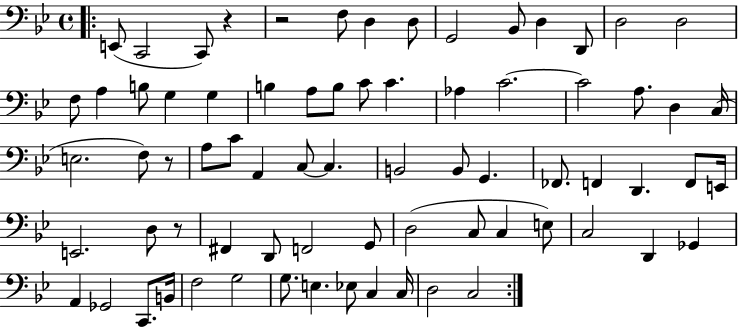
{
  \clef bass
  \time 4/4
  \defaultTimeSignature
  \key bes \major
  \repeat volta 2 { \bar ".|:" e,8( c,2 c,8) r4 | r2 f8 d4 d8 | g,2 bes,8 d4 d,8 | d2 d2 | \break f8 a4 b8 g4 g4 | b4 a8 b8 c'8 c'4. | aes4 c'2.~ | c'2 a8. d4 c16( | \break e2. f8) r8 | a8 c'8 a,4 c8~ c4. | b,2 b,8 g,4. | fes,8. f,4 d,4. f,8 e,16 | \break e,2. d8 r8 | fis,4 d,8 f,2 g,8 | d2( c8 c4 e8) | c2 d,4 ges,4 | \break a,4 ges,2 c,8. b,16 | f2 g2 | g8. e4. ees8 c4 c16 | d2 c2 | \break }
}